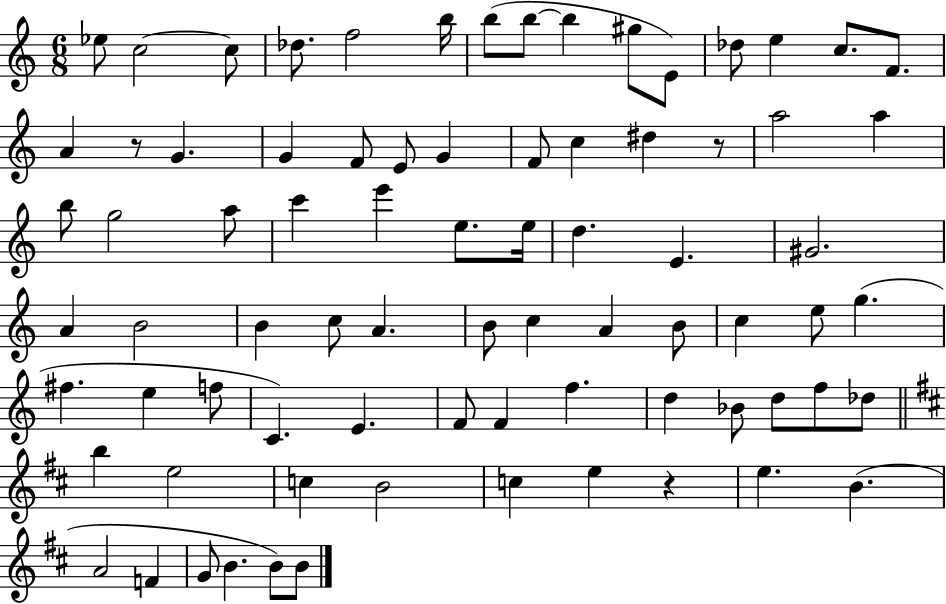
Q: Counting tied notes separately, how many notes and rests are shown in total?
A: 78